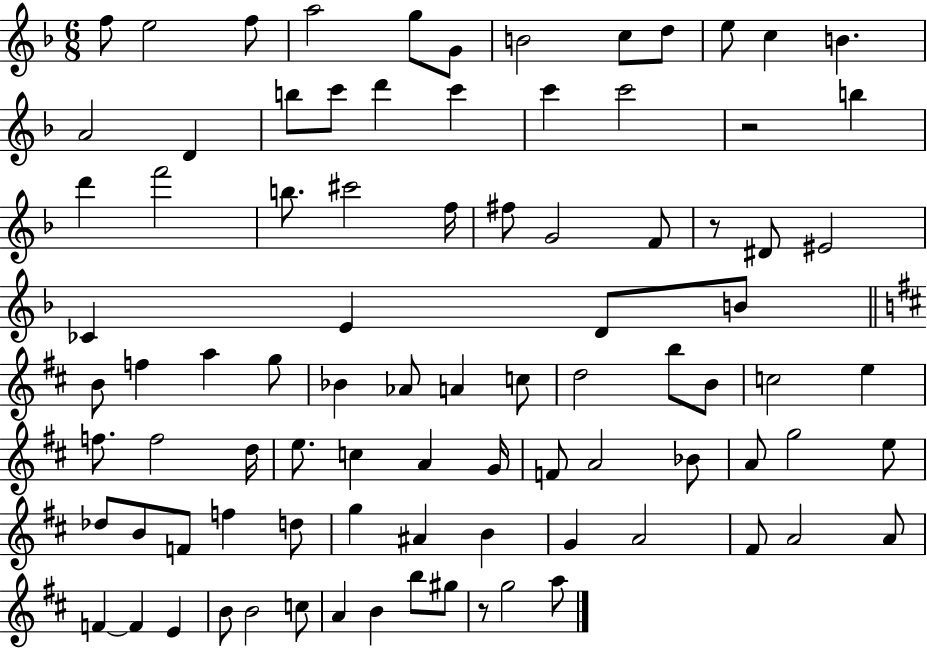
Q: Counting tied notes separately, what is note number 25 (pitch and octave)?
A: C#6